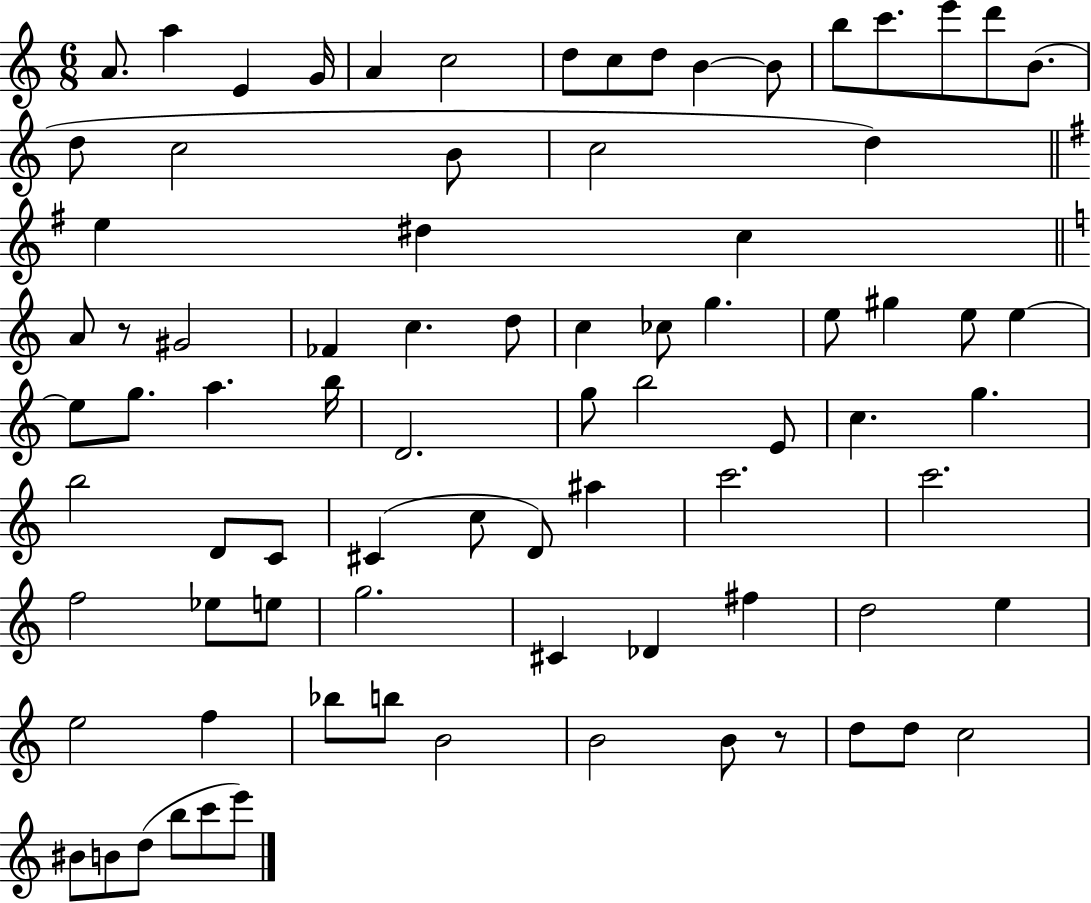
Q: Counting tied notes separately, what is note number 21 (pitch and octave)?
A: D5